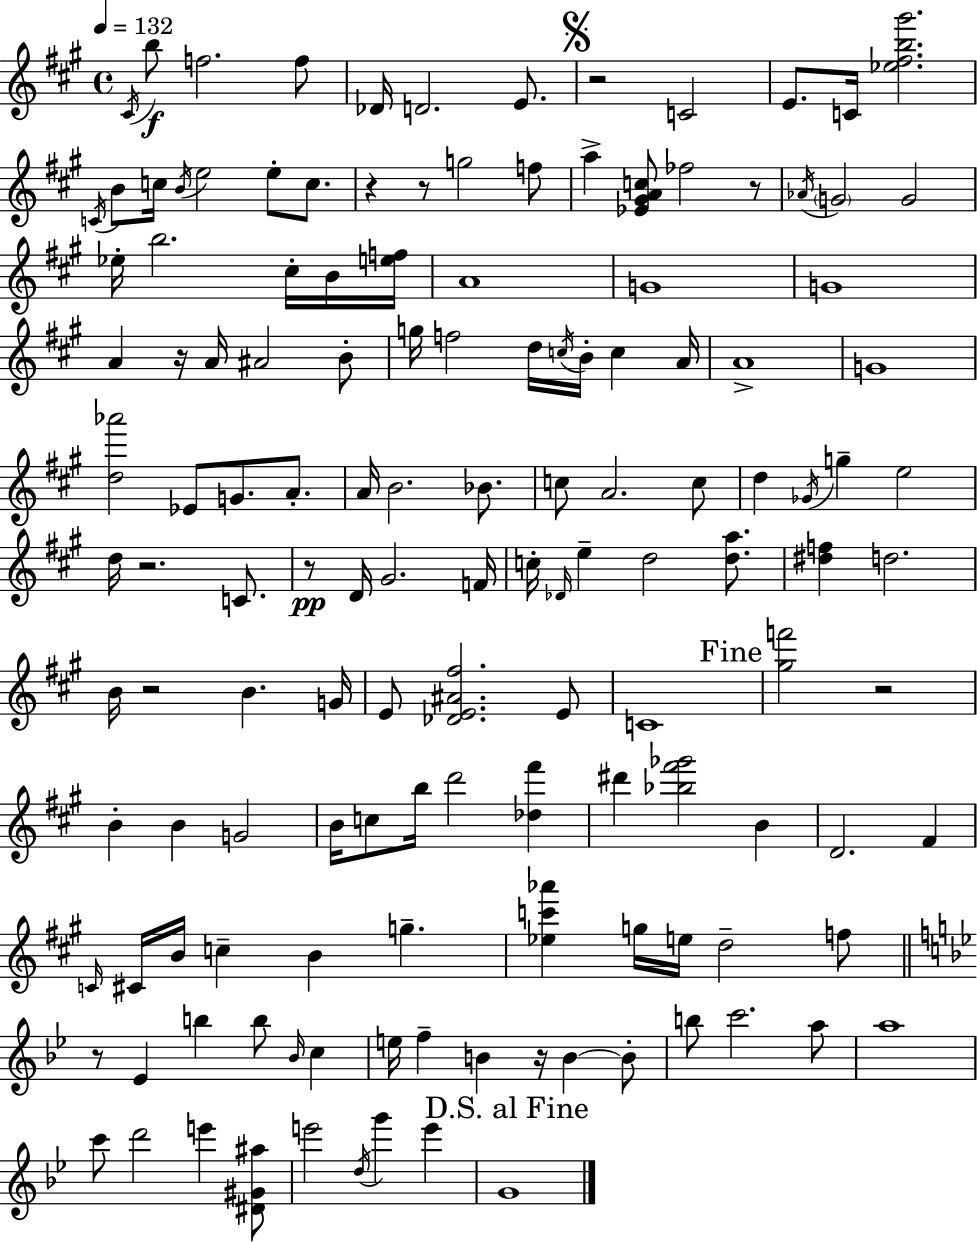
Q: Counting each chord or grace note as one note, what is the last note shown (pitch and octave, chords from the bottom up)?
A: G4